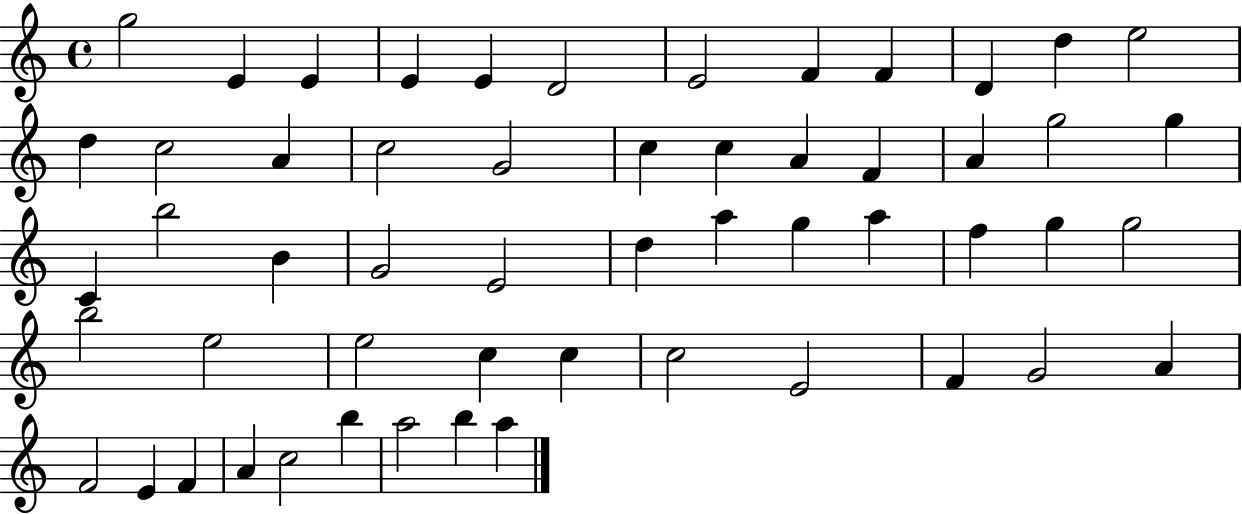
G5/h E4/q E4/q E4/q E4/q D4/h E4/h F4/q F4/q D4/q D5/q E5/h D5/q C5/h A4/q C5/h G4/h C5/q C5/q A4/q F4/q A4/q G5/h G5/q C4/q B5/h B4/q G4/h E4/h D5/q A5/q G5/q A5/q F5/q G5/q G5/h B5/h E5/h E5/h C5/q C5/q C5/h E4/h F4/q G4/h A4/q F4/h E4/q F4/q A4/q C5/h B5/q A5/h B5/q A5/q